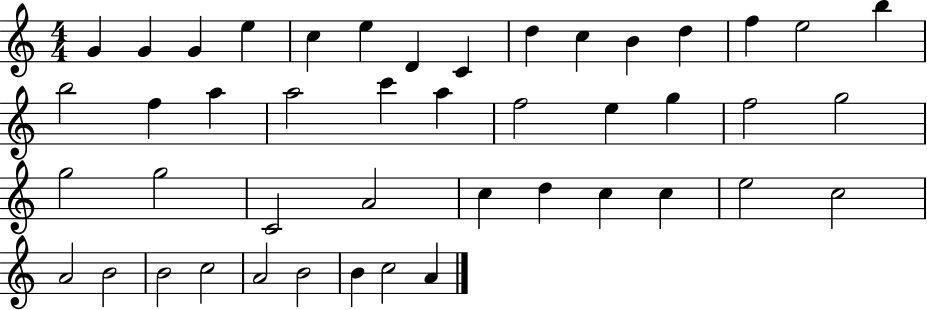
G4/q G4/q G4/q E5/q C5/q E5/q D4/q C4/q D5/q C5/q B4/q D5/q F5/q E5/h B5/q B5/h F5/q A5/q A5/h C6/q A5/q F5/h E5/q G5/q F5/h G5/h G5/h G5/h C4/h A4/h C5/q D5/q C5/q C5/q E5/h C5/h A4/h B4/h B4/h C5/h A4/h B4/h B4/q C5/h A4/q